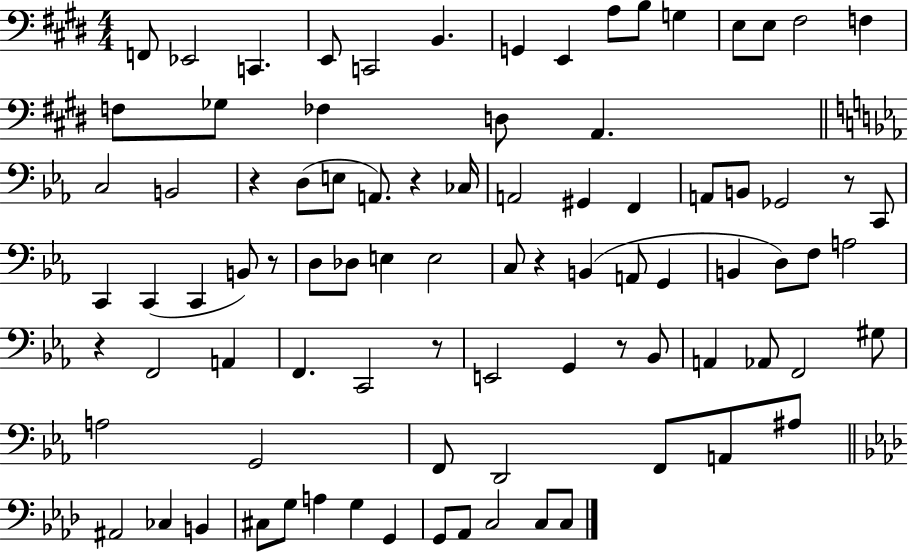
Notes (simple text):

F2/e Eb2/h C2/q. E2/e C2/h B2/q. G2/q E2/q A3/e B3/e G3/q E3/e E3/e F#3/h F3/q F3/e Gb3/e Fb3/q D3/e A2/q. C3/h B2/h R/q D3/e E3/e A2/e. R/q Cb3/s A2/h G#2/q F2/q A2/e B2/e Gb2/h R/e C2/e C2/q C2/q C2/q B2/e R/e D3/e Db3/e E3/q E3/h C3/e R/q B2/q A2/e G2/q B2/q D3/e F3/e A3/h R/q F2/h A2/q F2/q. C2/h R/e E2/h G2/q R/e Bb2/e A2/q Ab2/e F2/h G#3/e A3/h G2/h F2/e D2/h F2/e A2/e A#3/e A#2/h Cb3/q B2/q C#3/e G3/e A3/q G3/q G2/q G2/e Ab2/e C3/h C3/e C3/e